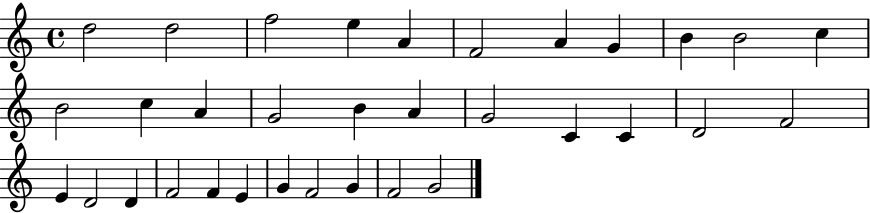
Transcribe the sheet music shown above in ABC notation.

X:1
T:
M:C
L:1/8
K:C
d4 d4 | f4 e2 A2 | F4 A2 G2 | B2 B4 c2 |
B4 c2 A2 | G4 B2 A2 | G4 C2 C2 | D4 F4 |
E2 D4 D2 | F4 F2 E2 | G2 F4 G2 | F4 G4 |]